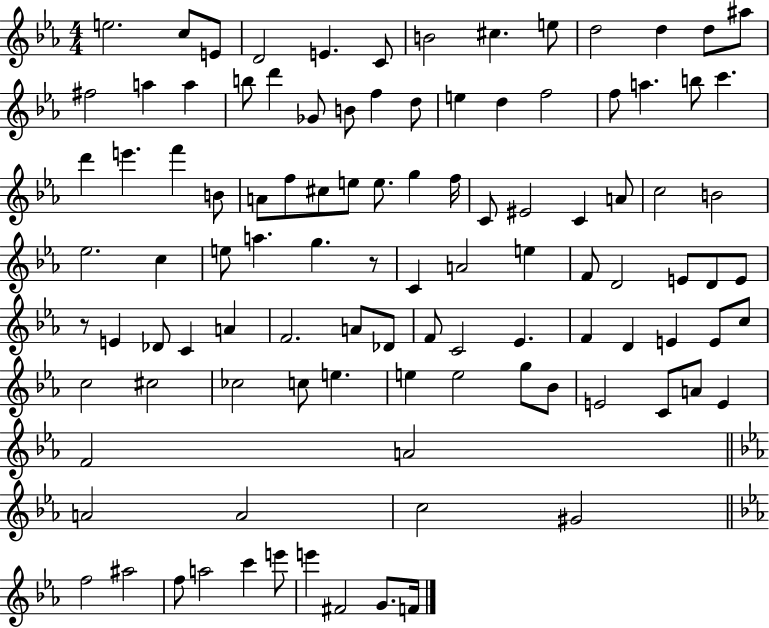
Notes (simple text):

E5/h. C5/e E4/e D4/h E4/q. C4/e B4/h C#5/q. E5/e D5/h D5/q D5/e A#5/e F#5/h A5/q A5/q B5/e D6/q Gb4/e B4/e F5/q D5/e E5/q D5/q F5/h F5/e A5/q. B5/e C6/q. D6/q E6/q. F6/q B4/e A4/e F5/e C#5/e E5/e E5/e. G5/q F5/s C4/e E#4/h C4/q A4/e C5/h B4/h Eb5/h. C5/q E5/e A5/q. G5/q. R/e C4/q A4/h E5/q F4/e D4/h E4/e D4/e E4/e R/e E4/q Db4/e C4/q A4/q F4/h. A4/e Db4/e F4/e C4/h Eb4/q. F4/q D4/q E4/q E4/e C5/e C5/h C#5/h Cb5/h C5/e E5/q. E5/q E5/h G5/e Bb4/e E4/h C4/e A4/e E4/q F4/h A4/h A4/h A4/h C5/h G#4/h F5/h A#5/h F5/e A5/h C6/q E6/e E6/q F#4/h G4/e. F4/s